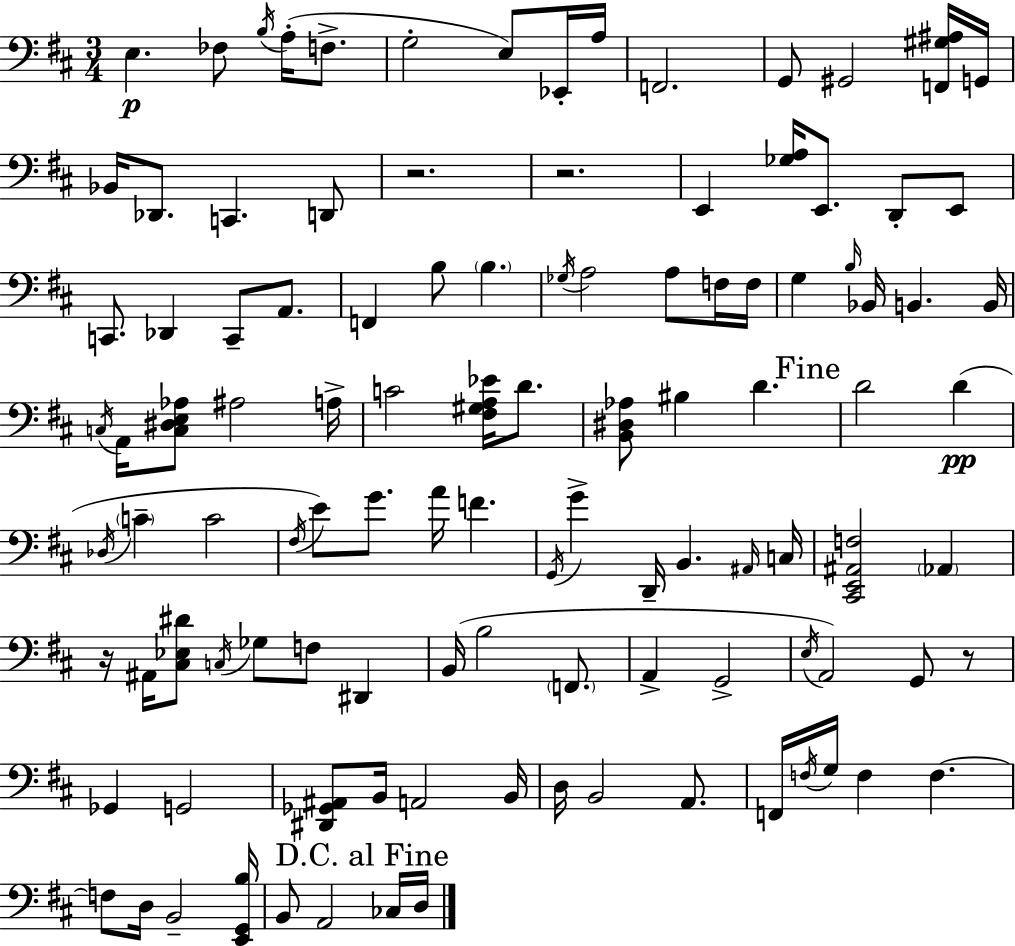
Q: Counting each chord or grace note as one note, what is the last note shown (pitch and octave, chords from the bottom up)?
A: D3